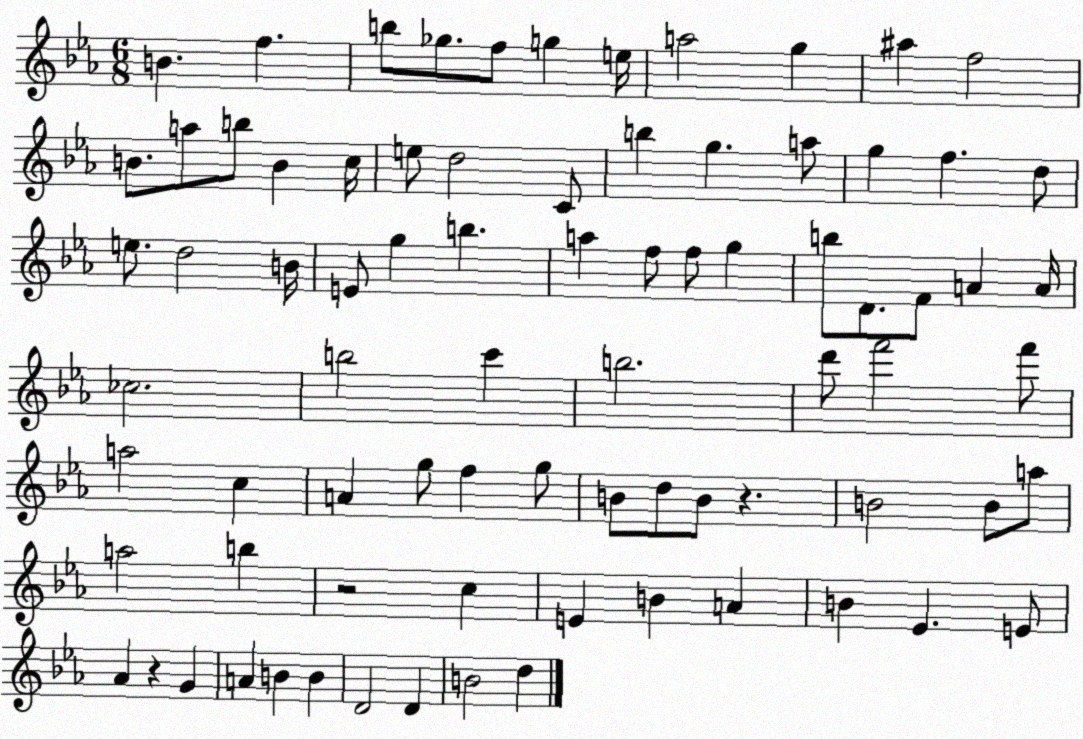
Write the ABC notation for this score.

X:1
T:
M:6/8
L:1/8
K:Eb
=B3 f3 | =b _g3/2 f =g2 =e/2 | =a4 g2 | ^a2 f4 |
=B3/2 =a =b =B2 c/2 | =e d4 C | =b2 g3 =a | g2 f3 d |
=e3/2 d4 =B/2 | =E g2 =b3 | =a2 f f g2 | =b D3/2 F =A2 =A/2 |
_c6 | =b4 c'2 | =b6 | d' f'4 f' |
=a4 c2 | =A2 g f2 g | =B d =B z3 | =B4 =B =a |
=a4 =b2 | z4 c2 | =E2 =B2 =A2 | =B2 E3 =E |
A2 z2 G2 | =A2 =B2 =B2 | D4 D2 | =B4 d2 |]